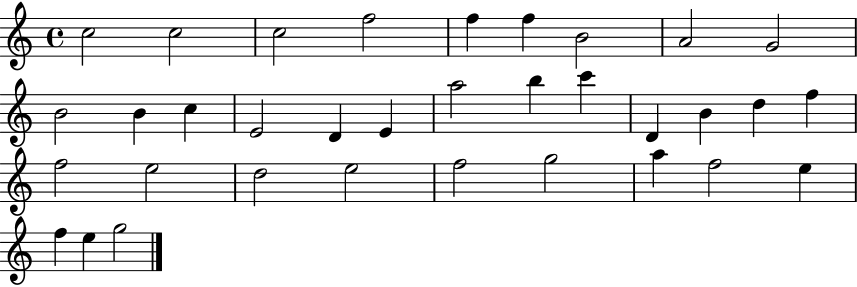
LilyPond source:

{
  \clef treble
  \time 4/4
  \defaultTimeSignature
  \key c \major
  c''2 c''2 | c''2 f''2 | f''4 f''4 b'2 | a'2 g'2 | \break b'2 b'4 c''4 | e'2 d'4 e'4 | a''2 b''4 c'''4 | d'4 b'4 d''4 f''4 | \break f''2 e''2 | d''2 e''2 | f''2 g''2 | a''4 f''2 e''4 | \break f''4 e''4 g''2 | \bar "|."
}